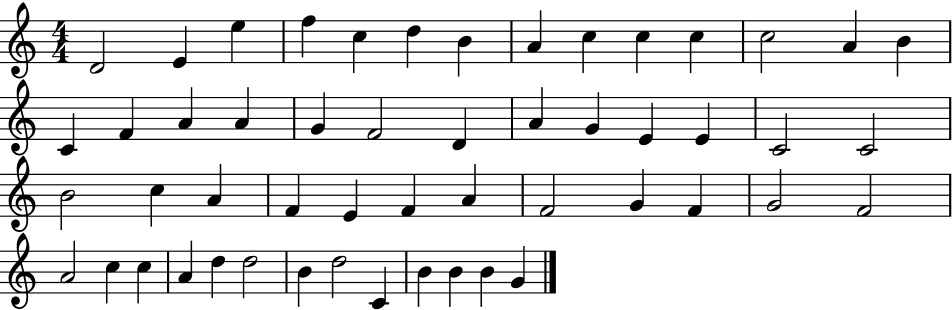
D4/h E4/q E5/q F5/q C5/q D5/q B4/q A4/q C5/q C5/q C5/q C5/h A4/q B4/q C4/q F4/q A4/q A4/q G4/q F4/h D4/q A4/q G4/q E4/q E4/q C4/h C4/h B4/h C5/q A4/q F4/q E4/q F4/q A4/q F4/h G4/q F4/q G4/h F4/h A4/h C5/q C5/q A4/q D5/q D5/h B4/q D5/h C4/q B4/q B4/q B4/q G4/q